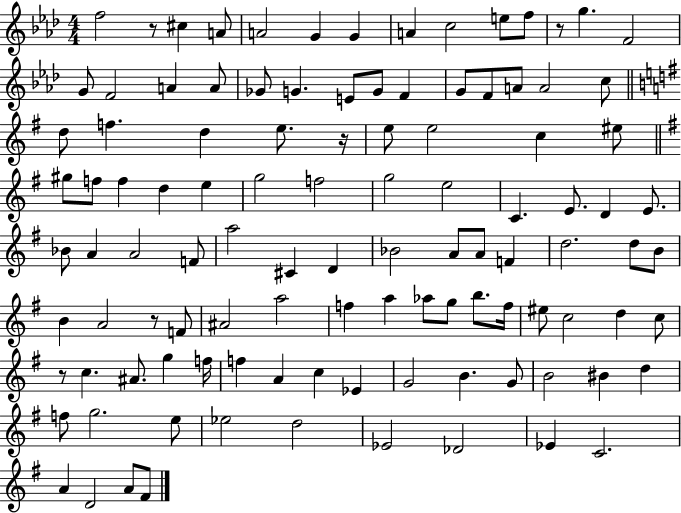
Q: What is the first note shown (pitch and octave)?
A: F5